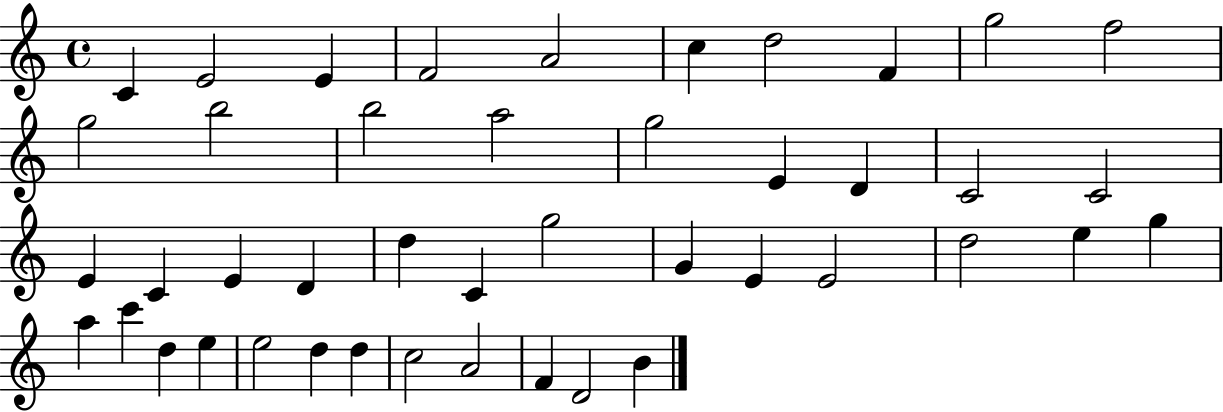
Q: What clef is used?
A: treble